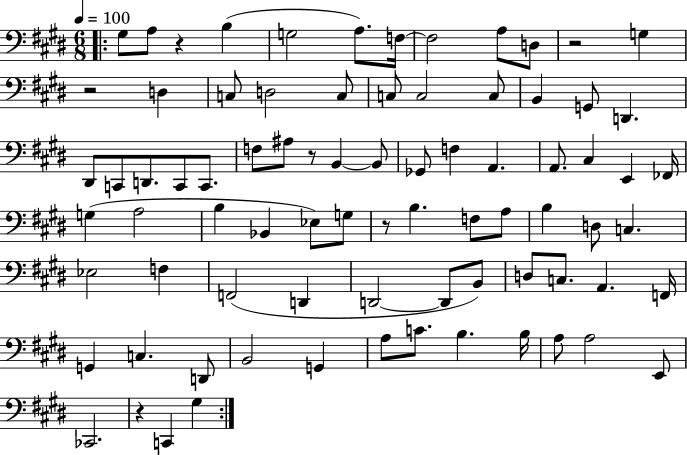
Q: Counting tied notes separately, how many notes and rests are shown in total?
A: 80